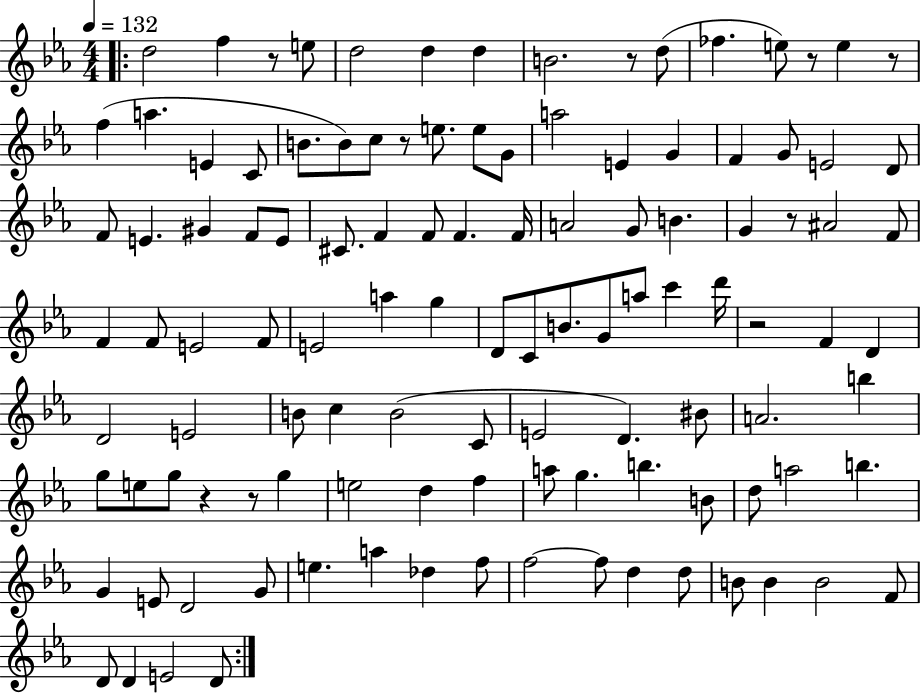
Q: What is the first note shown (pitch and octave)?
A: D5